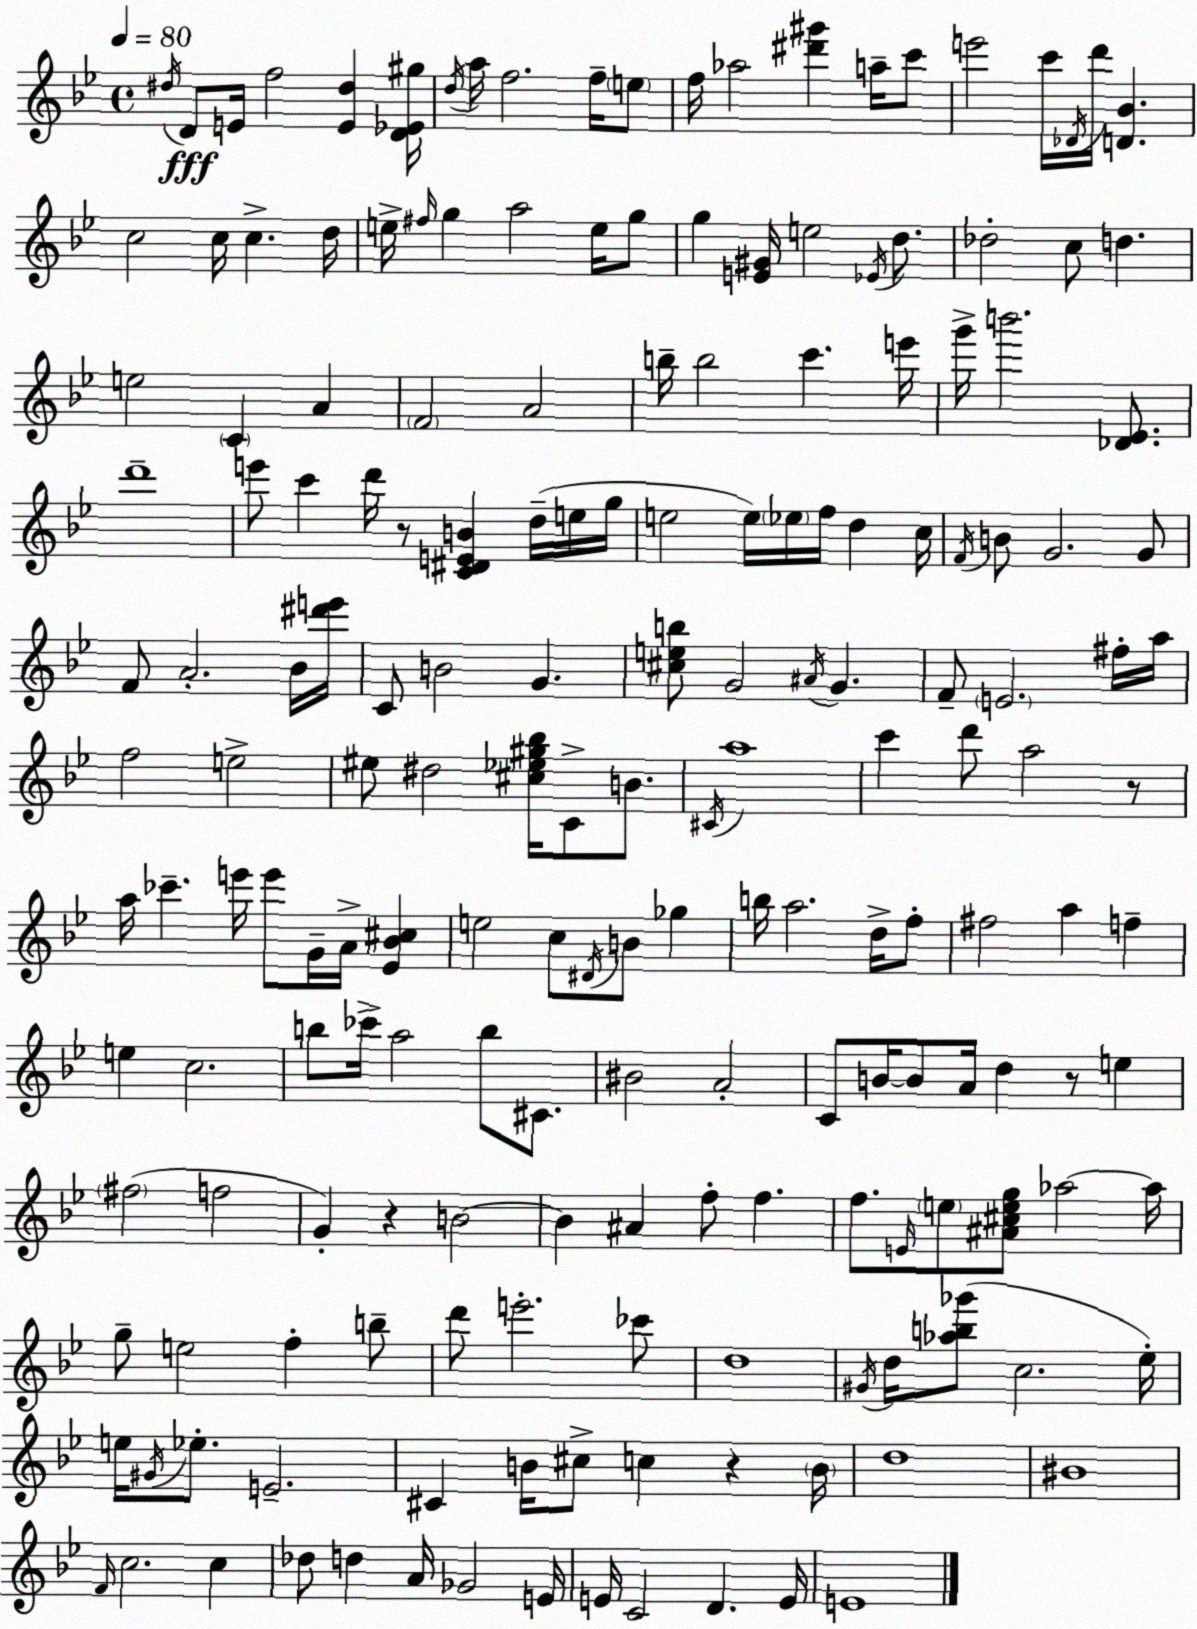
X:1
T:
M:C
L:1/8
Q:1/4=80
K:Gm
{/^d/2} !fff!=D =E/2 f4 [=E^d]2 [=D_E^g]/2 | {/d/2} a/2 f6 !tenuto!f/2 =e | f/2 _a4 [^d'^g']2 !tenuto!=a/2 c' | =e'4 c'/2 {/_D/2} =d'/2 [=DB]3 |
c4 c/2 !accent!c3 d/2 | !accent!=e/2 {^f/2} g2 a4 =e/2 g | g2 [=E^G]/2 =e4 {/_E/2} d3/2 | ._d4 c =d3 |
=e4 C2 A2 | F4 A4 | !tenuto!=b/2 =b4 c'3 =e'/2 | !accent!g'/2 =b'6 [_DE]3/2 |
!tenuto!d'8 | =e' c'2 d'/2 z [C^D=E=B]2 (!tenuto!=d/2 =e/2 g/2 | =e4 =e/2) _e/2 f/2 d2 c/2 | {/F/2} =B G6 G |
F .A6 B/2 [^d'=e']/2 | C =B4 G3 | [^c=e=b] G4 {/^A/2} G3 | !tenuto!F =E6 .^f/2 a/2 |
f4 !accent!=e4 | ^e ^d4 [^c_e^gb]/2 !accent!=C =B3/2 | {/^C/2} a8 | c'2 d' a4 z |
a/2 !tenuto!_c'3 =e'/2 =e' !tenuto!G/2 !accent!A/2 [_EB^c]2 | =e4 c {/^D/2} =B _g2 | =b/2 a6 !accent!d/2 .f | ^f4 a2 !tenuto!=f2 |
=e2 c6 | =b !accent!_c'/2 a4 =b ^C3/2 | ^B4 .A4 | C =B/2- =B A/2 d2 z =e2 |
(^f4 =f4 | .G2) z2 =B4- | =B2 ^A2 .f f3 | f3/2 {=E/2} =e [^A^c=eg] _a4- _a/2 |
!tenuto!g =e4 .f2 !tenuto!=b | d' .=e'6 _c' | d8 | {/^G/2} d/2 ([_a=b_g'] c6 .e/2) |
=e/2 {/^G/2} ._e3/2 !tenuto!=E6 | ^C2 =B/2 !accent!^c =c2 z2 =B/2 | d8 | ^B8 |
{F/2} c6 c2 | _d =d2 A/2 _G4 =E/2 | =E/2 C4 D3 =E/2 | =E8 |]